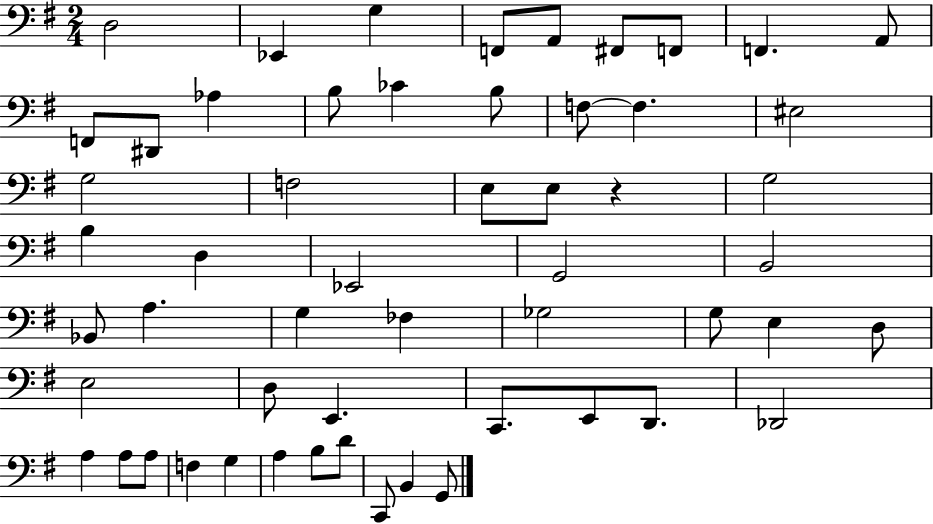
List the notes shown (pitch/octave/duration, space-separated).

D3/h Eb2/q G3/q F2/e A2/e F#2/e F2/e F2/q. A2/e F2/e D#2/e Ab3/q B3/e Cb4/q B3/e F3/e F3/q. E#3/h G3/h F3/h E3/e E3/e R/q G3/h B3/q D3/q Eb2/h G2/h B2/h Bb2/e A3/q. G3/q Fb3/q Gb3/h G3/e E3/q D3/e E3/h D3/e E2/q. C2/e. E2/e D2/e. Db2/h A3/q A3/e A3/e F3/q G3/q A3/q B3/e D4/e C2/e B2/q G2/e